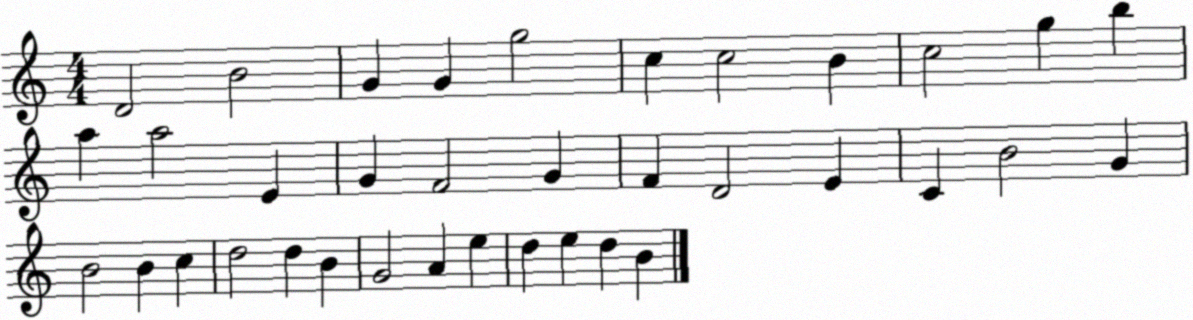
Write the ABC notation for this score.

X:1
T:
M:4/4
L:1/8
K:C
D4 B4 | G2 G2 g4 | c2 c4 B2 | c4 g2 b2 |
a2 a4 E2 | G2 F4 G2 | F2 D4 E2 | C2 B4 G2 |
B4 B2 c2 | d4 d2 B2 | G4 A2 e2 | d2 e2 d2 B2 |]